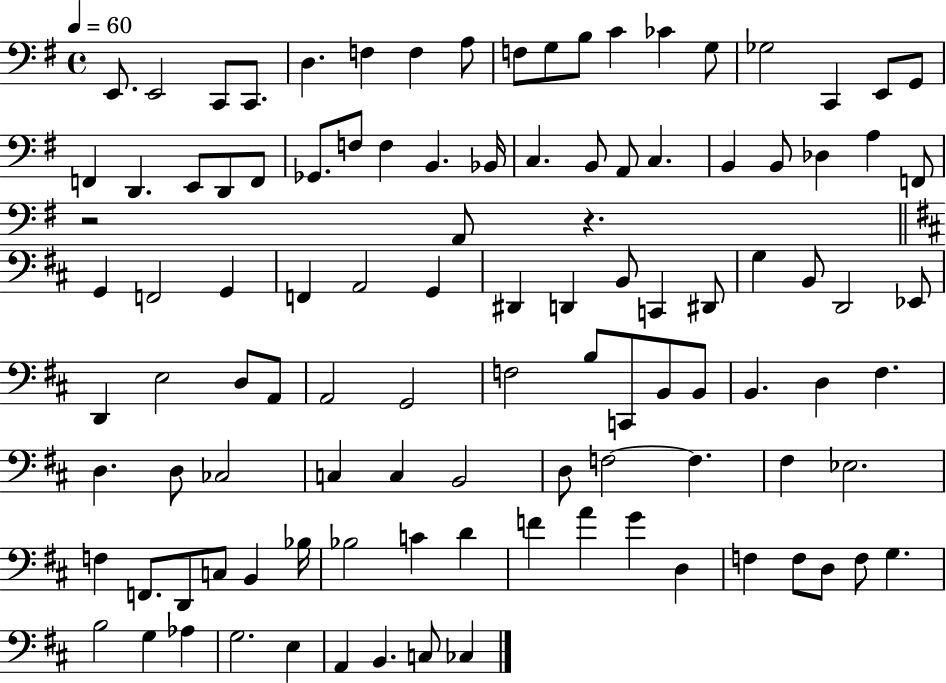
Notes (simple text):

E2/e. E2/h C2/e C2/e. D3/q. F3/q F3/q A3/e F3/e G3/e B3/e C4/q Cb4/q G3/e Gb3/h C2/q E2/e G2/e F2/q D2/q. E2/e D2/e F2/e Gb2/e. F3/e F3/q B2/q. Bb2/s C3/q. B2/e A2/e C3/q. B2/q B2/e Db3/q A3/q F2/e R/h A2/e R/q. G2/q F2/h G2/q F2/q A2/h G2/q D#2/q D2/q B2/e C2/q D#2/e G3/q B2/e D2/h Eb2/e D2/q E3/h D3/e A2/e A2/h G2/h F3/h B3/e C2/e B2/e B2/e B2/q. D3/q F#3/q. D3/q. D3/e Cb3/h C3/q C3/q B2/h D3/e F3/h F3/q. F#3/q Eb3/h. F3/q F2/e. D2/e C3/e B2/q Bb3/s Bb3/h C4/q D4/q F4/q A4/q G4/q D3/q F3/q F3/e D3/e F3/e G3/q. B3/h G3/q Ab3/q G3/h. E3/q A2/q B2/q. C3/e Cb3/q